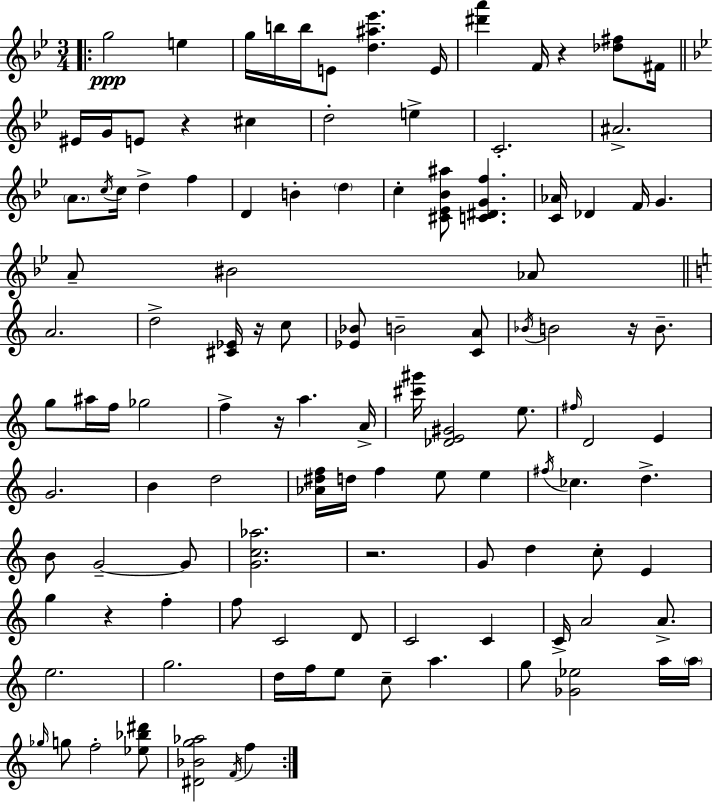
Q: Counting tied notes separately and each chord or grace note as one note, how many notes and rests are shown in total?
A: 115